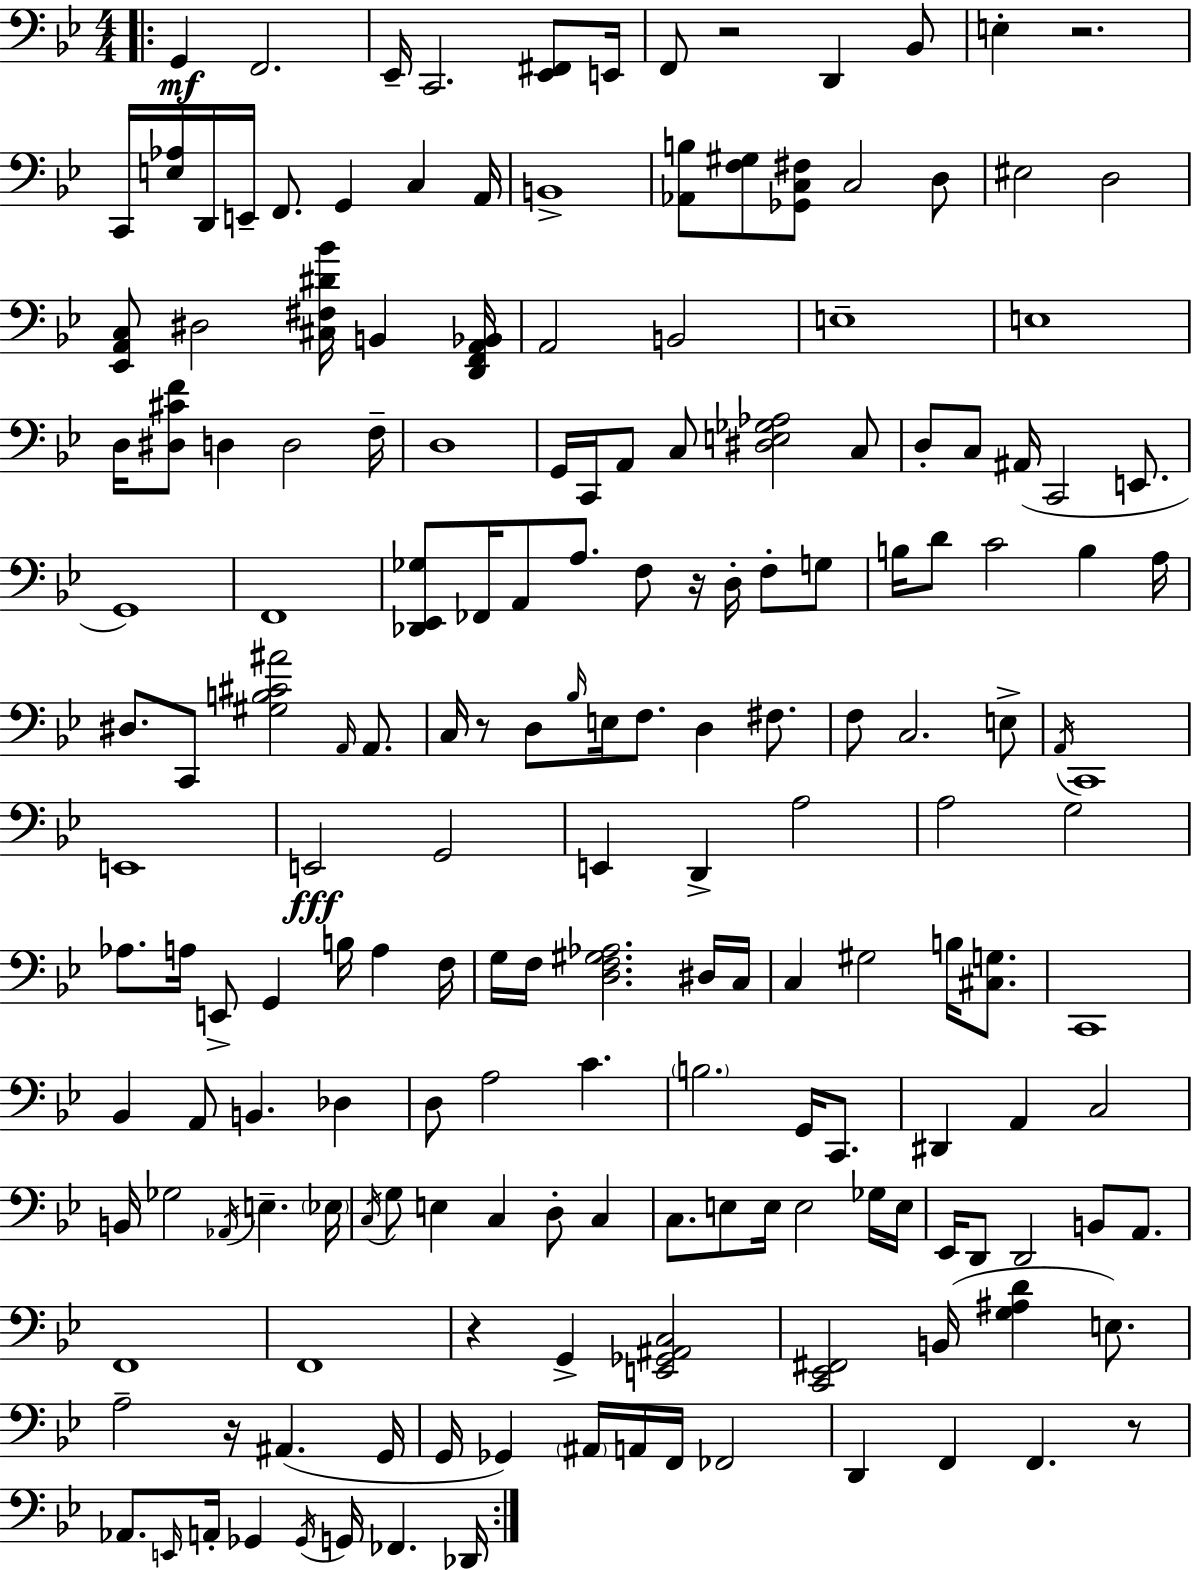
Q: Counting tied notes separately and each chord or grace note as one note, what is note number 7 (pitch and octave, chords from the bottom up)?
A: F2